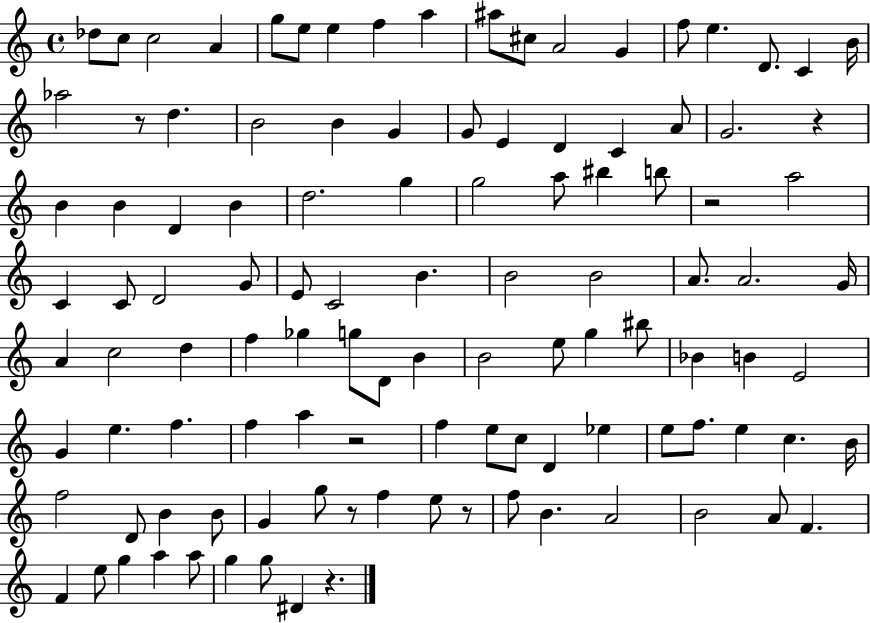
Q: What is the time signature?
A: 4/4